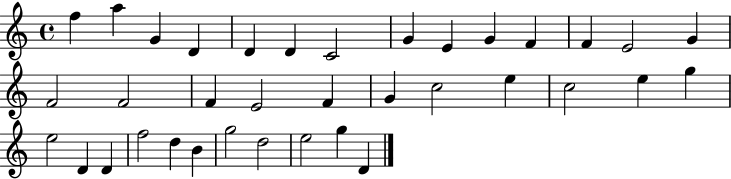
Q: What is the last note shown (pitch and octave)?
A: D4